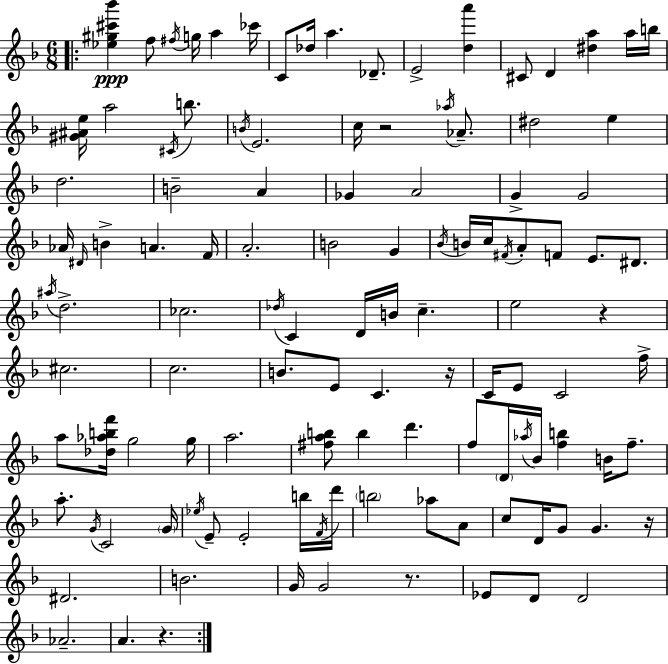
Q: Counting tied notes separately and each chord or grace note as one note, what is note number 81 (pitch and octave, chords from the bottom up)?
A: Bb4